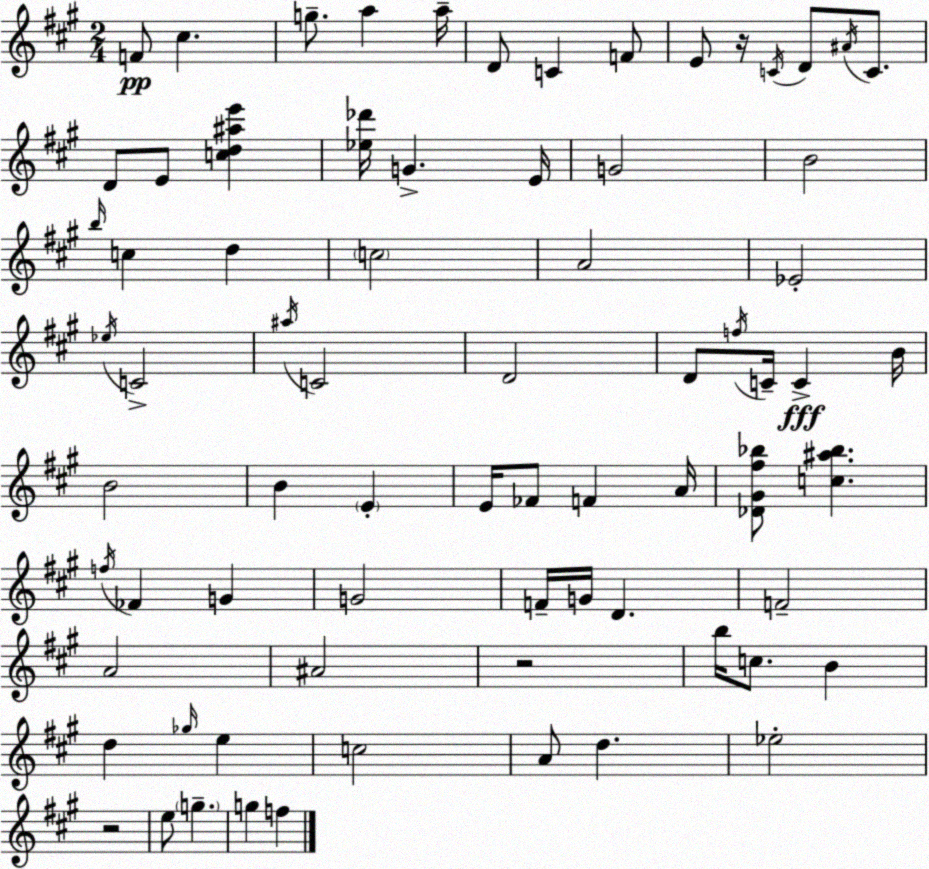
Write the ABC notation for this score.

X:1
T:
M:2/4
L:1/8
K:A
!pp!=F c3 | !tenuto!=g3/2 a2 !tenuto!a/2 | D =C2 =F | E z/2 {/=C/2} D {/^A/2} =C3/2 |
D E [=cd^ae']2 | [_e_d']/2 !accent!=G3 =E/2 | =G4 | B4 |
{b/2} =c2 d2 | =c4 | A4 | ._E4 |
{/_e/2} !accent!=C4 | {/^a/2} =C4 | D4 | D {/=f/2} !tenuto!=C/2 !fff!!accent!=C2 B/2 |
B4 | B2 .E2 | E/2 _F =F2 A/2 | [_DGf_b] [=c^a_b]3 |
{/=f/2} _F2 =G2 | =G4 | !tenuto!=F/2 =G/2 D3 | !tenuto!=F4 |
A4 | ^A4 | z4 | b/2 =c3/2 B2 |
d2 {_g/2} e2 | =c4 | A d3 | ._e4 |
z4 | e !tenuto!=g3 | =g2 =f2 |]